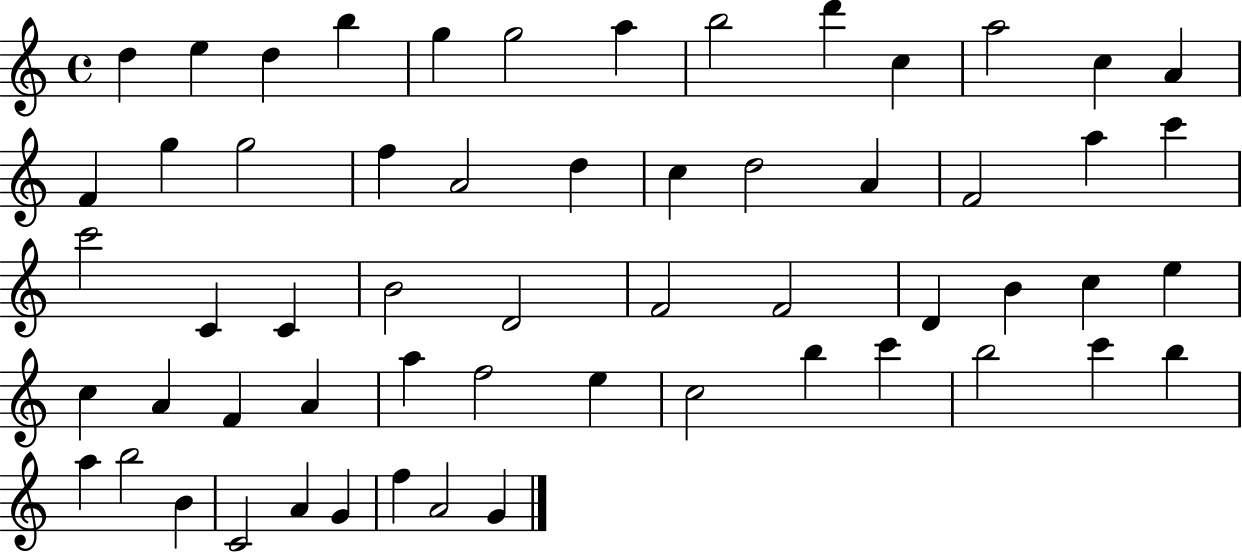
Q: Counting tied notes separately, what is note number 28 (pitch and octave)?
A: C4